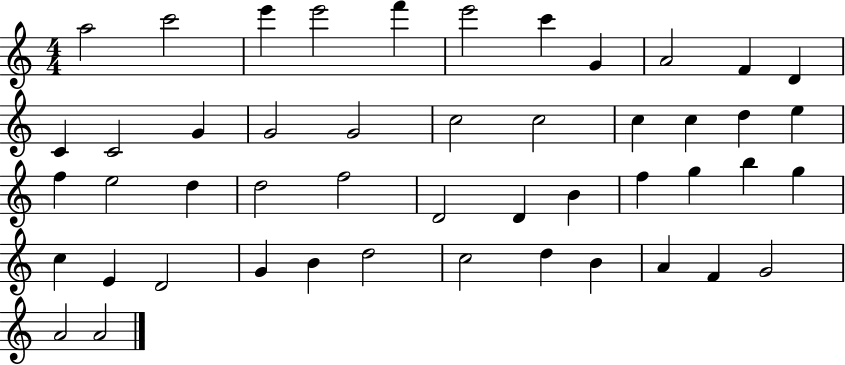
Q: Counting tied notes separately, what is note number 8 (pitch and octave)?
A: G4